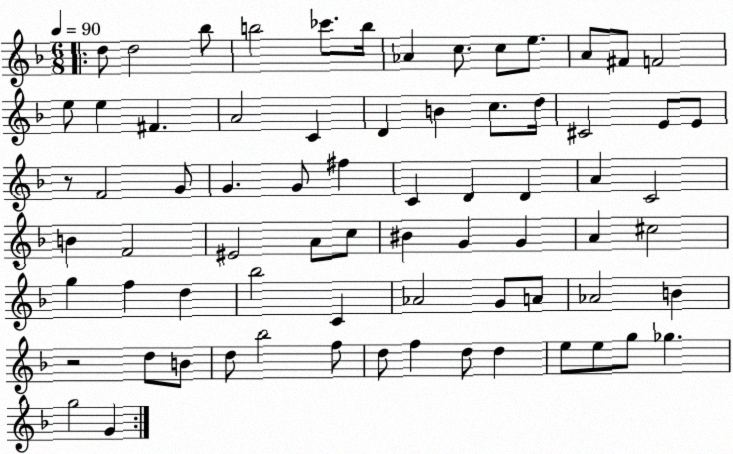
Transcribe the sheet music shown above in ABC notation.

X:1
T:
M:6/8
L:1/8
Q:1/4=90
K:F
|: d d4 b | =b4 _c'3/2 =b/2 | _A2 c3/2 c e3/2 | A ^F =F4 |
e e2 ^F3 | A4 C2 | D2 =B2 c3/2 d/2 | ^C4 E E |
z F4 G | G3 G ^f2 | C2 D2 D2 | A2 C4 |
=B2 F4 | ^E4 A c | ^B2 G2 G2 | A2 ^c4 |
g2 f2 d2 | b4 C2 | _A4 G =A | _A4 =B2 |
z4 d =B | d b4 f | d f2 d d2 | e e g _g3 |
g4 G2 :|